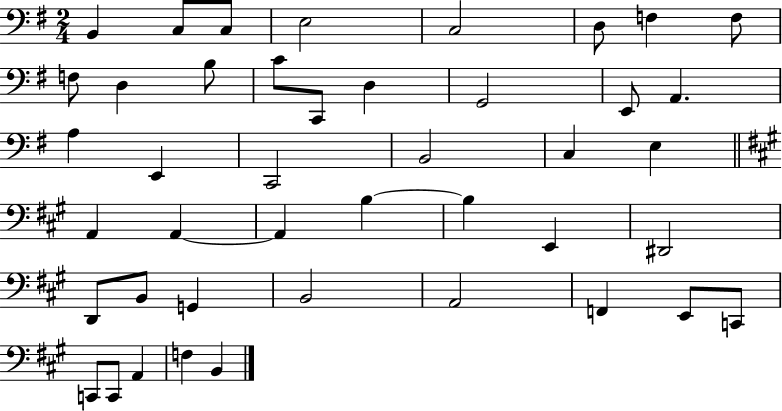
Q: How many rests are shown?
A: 0